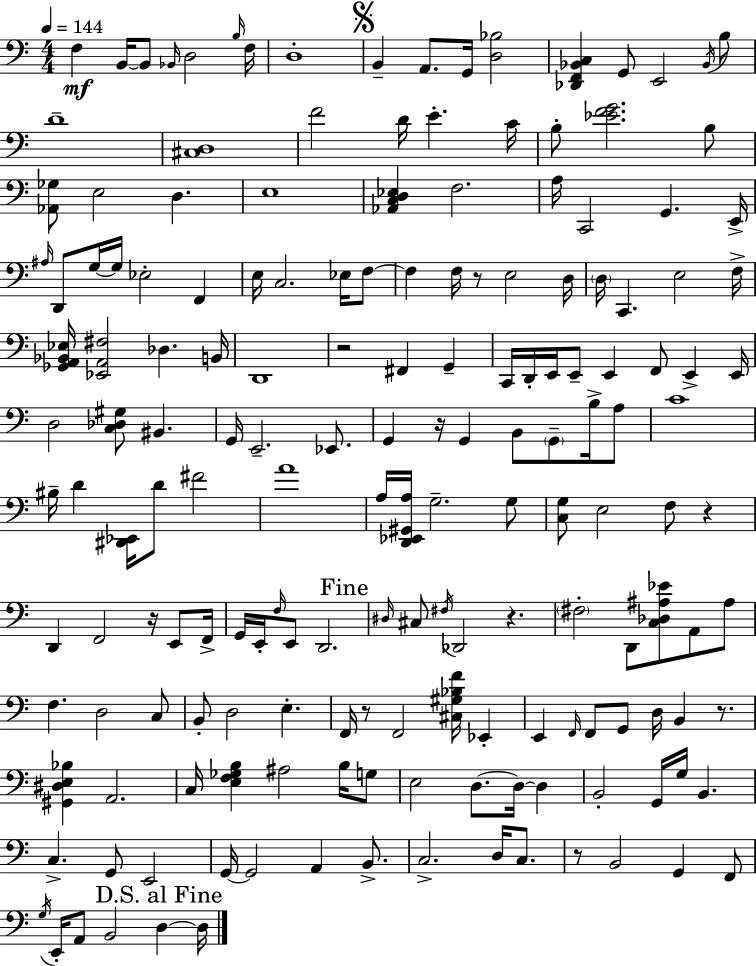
X:1
T:
M:4/4
L:1/8
Q:1/4=144
K:C clef=bass
!mf!F,2 B,,/2- B,, {_B,,/2} D,4 {=B,/2} F,/2 | .D,8 !segno!| !tenuto!B,,2 A,,3/2 G,,/2 [D,_B,]4 | [_D,,F,,_B,,C,]2 G,, E,,4 {/_B,,/2} =B, |
!tenuto!D8 | [^C,D,]8 | F4 D/2 .E3 C/2 | .B, [_EFG]6 B, |
[_A,,_G,] E,4 D,3 | E,8 | [_A,,C,D,_E,]2 F,6 | A,/2 C,,4 G,,3 !accent!E,,/2 |
{^A,/2} D,, G,/2- G,/2 ._E,4 F,,2 | E,/2 C,6 _E,/2 F,- | F,2 F,/2 z E,4 D,/2 | D,/2 C,,3 E,4 !accent!F,/2 |
[_G,,A,,_B,,_E,]/2 [_E,,A,,^F,]4 _D,3 =B,,/2 | D,,8 | z4 ^F,,2 !tenuto!G,,2 | C,,/2 .D,,/2 E,,/2 !tenuto!E,, E,,2 F,, !accent!E,,2 E,,/2 |
D,4 [C,_D,^G,] ^B,,3 | G,,/2 !tenuto!E,,6 _E,,3/2 | G,,2 z/2 G,,2 B,, !tenuto!G,, !accent!B,/2 A, | C8 |
!tenuto!^B,/2 D2 [^D,,_E,,]/2 =D ^F4 | A8 | A,/2 [D,,_E,,^G,,A,]/2 !tenuto!=G,6 =G, | [C,G,] E,4 F, z2 |
D,,2 F,,4 z/2 E,, !accent!F,,/2 | G,,/2 .E,,/2 {F,/2} E,, D,,6 "^Fine"| {^D,/2} ^C, {/^F,/2} _D,,4 z3 | .^F,4 D,, [C,_D,^A,_E] =A,, ^A, |
F,3 D,4 C, | .B,, D,4 .E,3 | F,,/2 z F,,4 [^C,^G,_B,F]/2 ._E,,2 | E,,2 {F,,/2} F,, G,, D,/2 B,,2 z3/2 |
[^G,,^D,E,_B,]2 A,,6 | C,/2 [E,F,_G,B,]2 ^A,4 B,/2 =G, | E,4 D,3/2- D,/2- D,2 | .B,,4 G,,/2 G,/2 B,,3 |
!accent!C,3 G,, E,,4 | G,,/2- G,,4 A,,2 !accent!B,,3/2 | !accent!C,6 D,/2 C,3/2 | z B,,4 G,,2 F,, |
{/G,/2} .E,,/2 A,, B,,4 D,2- D,/2 "^D.S. al Fine"|]